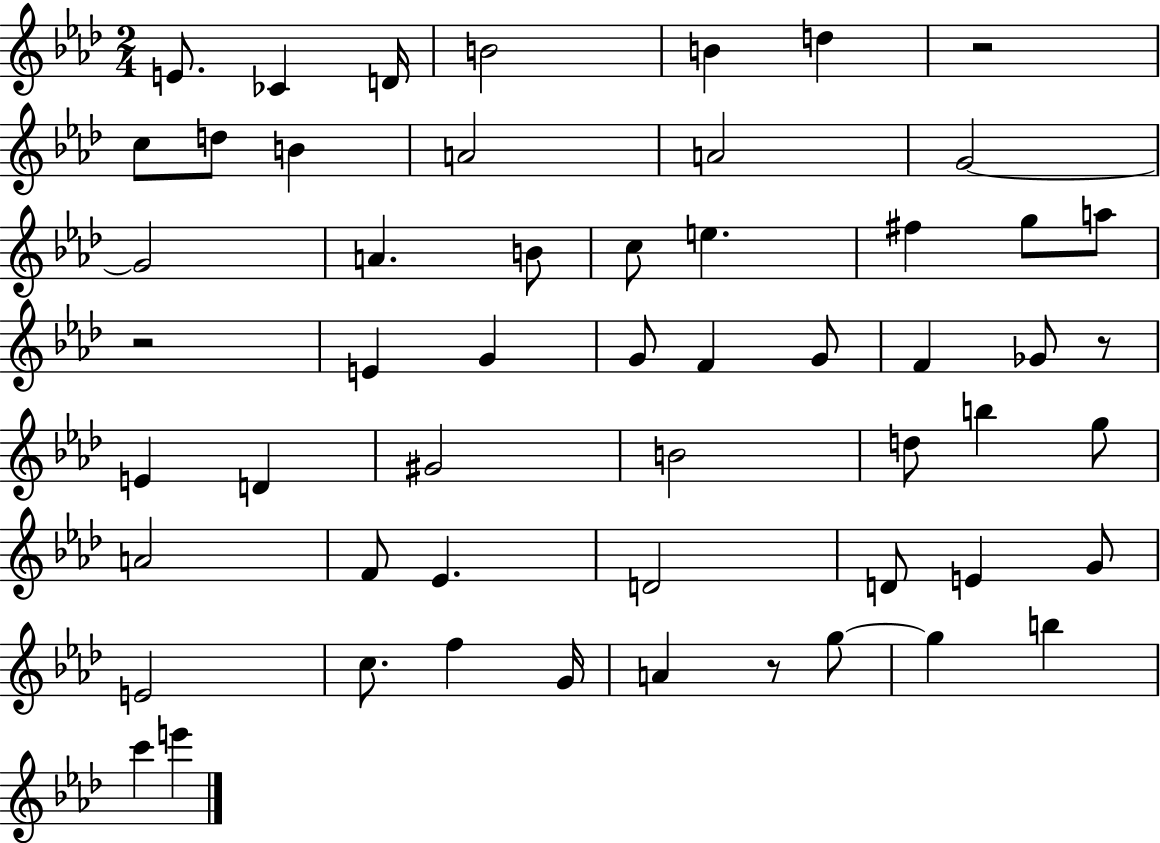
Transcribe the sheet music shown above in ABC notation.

X:1
T:
M:2/4
L:1/8
K:Ab
=E3/2 _C2 =D/2 | =B4 | =B2 =d2 | z4 |
c =d =B2 | =A4 | =A4 | G4- |
G4 | =A3 =B | c =e3 | ^f2 g =a |
z4 | =E2 G2 | G F2 G | F2 _G z |
=E2 =D2 | ^G4 | =B4 | =d =b2 g |
=A4 | F E3 | =D4 | =D =E2 G |
=E4 | c3/2 f2 G/2 | =A2 z g- | g2 =b2 |
c'2 =e'2 |]